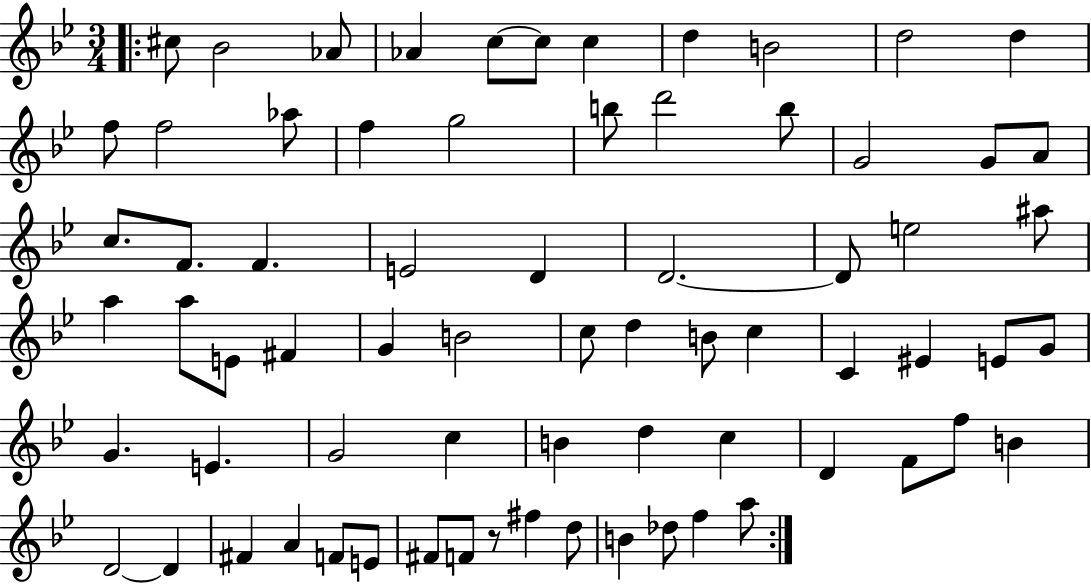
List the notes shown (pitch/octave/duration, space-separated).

C#5/e Bb4/h Ab4/e Ab4/q C5/e C5/e C5/q D5/q B4/h D5/h D5/q F5/e F5/h Ab5/e F5/q G5/h B5/e D6/h B5/e G4/h G4/e A4/e C5/e. F4/e. F4/q. E4/h D4/q D4/h. D4/e E5/h A#5/e A5/q A5/e E4/e F#4/q G4/q B4/h C5/e D5/q B4/e C5/q C4/q E#4/q E4/e G4/e G4/q. E4/q. G4/h C5/q B4/q D5/q C5/q D4/q F4/e F5/e B4/q D4/h D4/q F#4/q A4/q F4/e E4/e F#4/e F4/e R/e F#5/q D5/e B4/q Db5/e F5/q A5/e